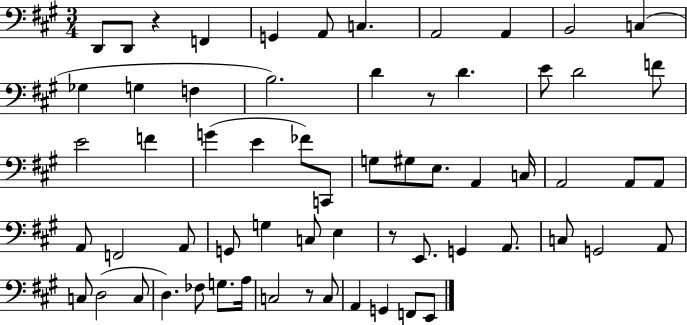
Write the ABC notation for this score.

X:1
T:
M:3/4
L:1/8
K:A clef=bass
D,, D,, z2 =F,,2 | =G,,2 A,, =C,3 | A,,4 A,,2 | B,,4 (=C,2 |
_G,2 =G,2 =F,2 | B,6) | D2 z D3 | E D4 =F |
E4 =F2 | (=G2 E2 _F) =C,, | =G, ^G, E,3/2 A,,2 =C,/2 | A,,4 A,, A,, |
A,, =F,,4 A,, | =G,, =G,2 =C, E,2 | z E,,3/2 =G,,2 A,,3/2 | =C, =G,,4 A,, |
=C, (D,4 =C, | D,3) _F, =G,3/2 A,/2 | =C,4 z =C, | A,,2 =G,,2 =F,, E,, |]